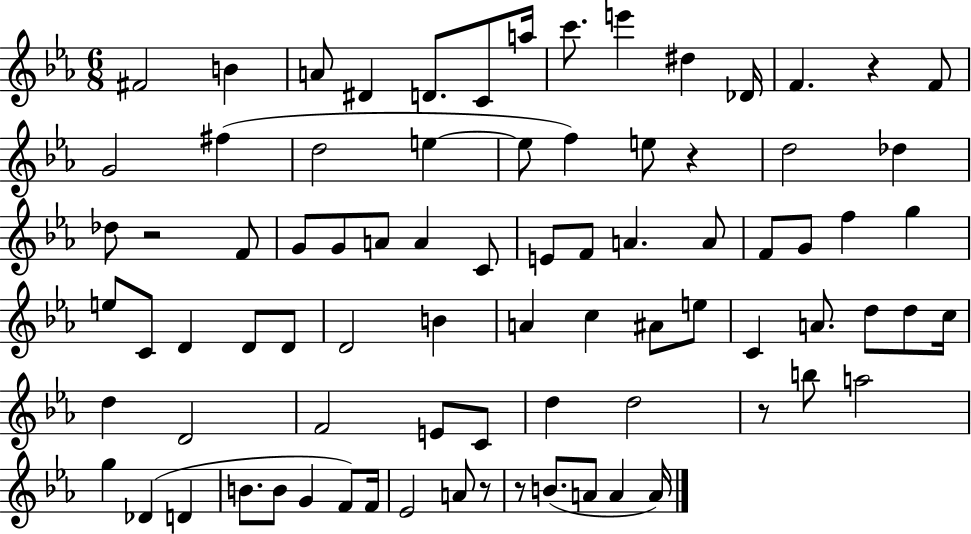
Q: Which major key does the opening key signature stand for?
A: Eb major